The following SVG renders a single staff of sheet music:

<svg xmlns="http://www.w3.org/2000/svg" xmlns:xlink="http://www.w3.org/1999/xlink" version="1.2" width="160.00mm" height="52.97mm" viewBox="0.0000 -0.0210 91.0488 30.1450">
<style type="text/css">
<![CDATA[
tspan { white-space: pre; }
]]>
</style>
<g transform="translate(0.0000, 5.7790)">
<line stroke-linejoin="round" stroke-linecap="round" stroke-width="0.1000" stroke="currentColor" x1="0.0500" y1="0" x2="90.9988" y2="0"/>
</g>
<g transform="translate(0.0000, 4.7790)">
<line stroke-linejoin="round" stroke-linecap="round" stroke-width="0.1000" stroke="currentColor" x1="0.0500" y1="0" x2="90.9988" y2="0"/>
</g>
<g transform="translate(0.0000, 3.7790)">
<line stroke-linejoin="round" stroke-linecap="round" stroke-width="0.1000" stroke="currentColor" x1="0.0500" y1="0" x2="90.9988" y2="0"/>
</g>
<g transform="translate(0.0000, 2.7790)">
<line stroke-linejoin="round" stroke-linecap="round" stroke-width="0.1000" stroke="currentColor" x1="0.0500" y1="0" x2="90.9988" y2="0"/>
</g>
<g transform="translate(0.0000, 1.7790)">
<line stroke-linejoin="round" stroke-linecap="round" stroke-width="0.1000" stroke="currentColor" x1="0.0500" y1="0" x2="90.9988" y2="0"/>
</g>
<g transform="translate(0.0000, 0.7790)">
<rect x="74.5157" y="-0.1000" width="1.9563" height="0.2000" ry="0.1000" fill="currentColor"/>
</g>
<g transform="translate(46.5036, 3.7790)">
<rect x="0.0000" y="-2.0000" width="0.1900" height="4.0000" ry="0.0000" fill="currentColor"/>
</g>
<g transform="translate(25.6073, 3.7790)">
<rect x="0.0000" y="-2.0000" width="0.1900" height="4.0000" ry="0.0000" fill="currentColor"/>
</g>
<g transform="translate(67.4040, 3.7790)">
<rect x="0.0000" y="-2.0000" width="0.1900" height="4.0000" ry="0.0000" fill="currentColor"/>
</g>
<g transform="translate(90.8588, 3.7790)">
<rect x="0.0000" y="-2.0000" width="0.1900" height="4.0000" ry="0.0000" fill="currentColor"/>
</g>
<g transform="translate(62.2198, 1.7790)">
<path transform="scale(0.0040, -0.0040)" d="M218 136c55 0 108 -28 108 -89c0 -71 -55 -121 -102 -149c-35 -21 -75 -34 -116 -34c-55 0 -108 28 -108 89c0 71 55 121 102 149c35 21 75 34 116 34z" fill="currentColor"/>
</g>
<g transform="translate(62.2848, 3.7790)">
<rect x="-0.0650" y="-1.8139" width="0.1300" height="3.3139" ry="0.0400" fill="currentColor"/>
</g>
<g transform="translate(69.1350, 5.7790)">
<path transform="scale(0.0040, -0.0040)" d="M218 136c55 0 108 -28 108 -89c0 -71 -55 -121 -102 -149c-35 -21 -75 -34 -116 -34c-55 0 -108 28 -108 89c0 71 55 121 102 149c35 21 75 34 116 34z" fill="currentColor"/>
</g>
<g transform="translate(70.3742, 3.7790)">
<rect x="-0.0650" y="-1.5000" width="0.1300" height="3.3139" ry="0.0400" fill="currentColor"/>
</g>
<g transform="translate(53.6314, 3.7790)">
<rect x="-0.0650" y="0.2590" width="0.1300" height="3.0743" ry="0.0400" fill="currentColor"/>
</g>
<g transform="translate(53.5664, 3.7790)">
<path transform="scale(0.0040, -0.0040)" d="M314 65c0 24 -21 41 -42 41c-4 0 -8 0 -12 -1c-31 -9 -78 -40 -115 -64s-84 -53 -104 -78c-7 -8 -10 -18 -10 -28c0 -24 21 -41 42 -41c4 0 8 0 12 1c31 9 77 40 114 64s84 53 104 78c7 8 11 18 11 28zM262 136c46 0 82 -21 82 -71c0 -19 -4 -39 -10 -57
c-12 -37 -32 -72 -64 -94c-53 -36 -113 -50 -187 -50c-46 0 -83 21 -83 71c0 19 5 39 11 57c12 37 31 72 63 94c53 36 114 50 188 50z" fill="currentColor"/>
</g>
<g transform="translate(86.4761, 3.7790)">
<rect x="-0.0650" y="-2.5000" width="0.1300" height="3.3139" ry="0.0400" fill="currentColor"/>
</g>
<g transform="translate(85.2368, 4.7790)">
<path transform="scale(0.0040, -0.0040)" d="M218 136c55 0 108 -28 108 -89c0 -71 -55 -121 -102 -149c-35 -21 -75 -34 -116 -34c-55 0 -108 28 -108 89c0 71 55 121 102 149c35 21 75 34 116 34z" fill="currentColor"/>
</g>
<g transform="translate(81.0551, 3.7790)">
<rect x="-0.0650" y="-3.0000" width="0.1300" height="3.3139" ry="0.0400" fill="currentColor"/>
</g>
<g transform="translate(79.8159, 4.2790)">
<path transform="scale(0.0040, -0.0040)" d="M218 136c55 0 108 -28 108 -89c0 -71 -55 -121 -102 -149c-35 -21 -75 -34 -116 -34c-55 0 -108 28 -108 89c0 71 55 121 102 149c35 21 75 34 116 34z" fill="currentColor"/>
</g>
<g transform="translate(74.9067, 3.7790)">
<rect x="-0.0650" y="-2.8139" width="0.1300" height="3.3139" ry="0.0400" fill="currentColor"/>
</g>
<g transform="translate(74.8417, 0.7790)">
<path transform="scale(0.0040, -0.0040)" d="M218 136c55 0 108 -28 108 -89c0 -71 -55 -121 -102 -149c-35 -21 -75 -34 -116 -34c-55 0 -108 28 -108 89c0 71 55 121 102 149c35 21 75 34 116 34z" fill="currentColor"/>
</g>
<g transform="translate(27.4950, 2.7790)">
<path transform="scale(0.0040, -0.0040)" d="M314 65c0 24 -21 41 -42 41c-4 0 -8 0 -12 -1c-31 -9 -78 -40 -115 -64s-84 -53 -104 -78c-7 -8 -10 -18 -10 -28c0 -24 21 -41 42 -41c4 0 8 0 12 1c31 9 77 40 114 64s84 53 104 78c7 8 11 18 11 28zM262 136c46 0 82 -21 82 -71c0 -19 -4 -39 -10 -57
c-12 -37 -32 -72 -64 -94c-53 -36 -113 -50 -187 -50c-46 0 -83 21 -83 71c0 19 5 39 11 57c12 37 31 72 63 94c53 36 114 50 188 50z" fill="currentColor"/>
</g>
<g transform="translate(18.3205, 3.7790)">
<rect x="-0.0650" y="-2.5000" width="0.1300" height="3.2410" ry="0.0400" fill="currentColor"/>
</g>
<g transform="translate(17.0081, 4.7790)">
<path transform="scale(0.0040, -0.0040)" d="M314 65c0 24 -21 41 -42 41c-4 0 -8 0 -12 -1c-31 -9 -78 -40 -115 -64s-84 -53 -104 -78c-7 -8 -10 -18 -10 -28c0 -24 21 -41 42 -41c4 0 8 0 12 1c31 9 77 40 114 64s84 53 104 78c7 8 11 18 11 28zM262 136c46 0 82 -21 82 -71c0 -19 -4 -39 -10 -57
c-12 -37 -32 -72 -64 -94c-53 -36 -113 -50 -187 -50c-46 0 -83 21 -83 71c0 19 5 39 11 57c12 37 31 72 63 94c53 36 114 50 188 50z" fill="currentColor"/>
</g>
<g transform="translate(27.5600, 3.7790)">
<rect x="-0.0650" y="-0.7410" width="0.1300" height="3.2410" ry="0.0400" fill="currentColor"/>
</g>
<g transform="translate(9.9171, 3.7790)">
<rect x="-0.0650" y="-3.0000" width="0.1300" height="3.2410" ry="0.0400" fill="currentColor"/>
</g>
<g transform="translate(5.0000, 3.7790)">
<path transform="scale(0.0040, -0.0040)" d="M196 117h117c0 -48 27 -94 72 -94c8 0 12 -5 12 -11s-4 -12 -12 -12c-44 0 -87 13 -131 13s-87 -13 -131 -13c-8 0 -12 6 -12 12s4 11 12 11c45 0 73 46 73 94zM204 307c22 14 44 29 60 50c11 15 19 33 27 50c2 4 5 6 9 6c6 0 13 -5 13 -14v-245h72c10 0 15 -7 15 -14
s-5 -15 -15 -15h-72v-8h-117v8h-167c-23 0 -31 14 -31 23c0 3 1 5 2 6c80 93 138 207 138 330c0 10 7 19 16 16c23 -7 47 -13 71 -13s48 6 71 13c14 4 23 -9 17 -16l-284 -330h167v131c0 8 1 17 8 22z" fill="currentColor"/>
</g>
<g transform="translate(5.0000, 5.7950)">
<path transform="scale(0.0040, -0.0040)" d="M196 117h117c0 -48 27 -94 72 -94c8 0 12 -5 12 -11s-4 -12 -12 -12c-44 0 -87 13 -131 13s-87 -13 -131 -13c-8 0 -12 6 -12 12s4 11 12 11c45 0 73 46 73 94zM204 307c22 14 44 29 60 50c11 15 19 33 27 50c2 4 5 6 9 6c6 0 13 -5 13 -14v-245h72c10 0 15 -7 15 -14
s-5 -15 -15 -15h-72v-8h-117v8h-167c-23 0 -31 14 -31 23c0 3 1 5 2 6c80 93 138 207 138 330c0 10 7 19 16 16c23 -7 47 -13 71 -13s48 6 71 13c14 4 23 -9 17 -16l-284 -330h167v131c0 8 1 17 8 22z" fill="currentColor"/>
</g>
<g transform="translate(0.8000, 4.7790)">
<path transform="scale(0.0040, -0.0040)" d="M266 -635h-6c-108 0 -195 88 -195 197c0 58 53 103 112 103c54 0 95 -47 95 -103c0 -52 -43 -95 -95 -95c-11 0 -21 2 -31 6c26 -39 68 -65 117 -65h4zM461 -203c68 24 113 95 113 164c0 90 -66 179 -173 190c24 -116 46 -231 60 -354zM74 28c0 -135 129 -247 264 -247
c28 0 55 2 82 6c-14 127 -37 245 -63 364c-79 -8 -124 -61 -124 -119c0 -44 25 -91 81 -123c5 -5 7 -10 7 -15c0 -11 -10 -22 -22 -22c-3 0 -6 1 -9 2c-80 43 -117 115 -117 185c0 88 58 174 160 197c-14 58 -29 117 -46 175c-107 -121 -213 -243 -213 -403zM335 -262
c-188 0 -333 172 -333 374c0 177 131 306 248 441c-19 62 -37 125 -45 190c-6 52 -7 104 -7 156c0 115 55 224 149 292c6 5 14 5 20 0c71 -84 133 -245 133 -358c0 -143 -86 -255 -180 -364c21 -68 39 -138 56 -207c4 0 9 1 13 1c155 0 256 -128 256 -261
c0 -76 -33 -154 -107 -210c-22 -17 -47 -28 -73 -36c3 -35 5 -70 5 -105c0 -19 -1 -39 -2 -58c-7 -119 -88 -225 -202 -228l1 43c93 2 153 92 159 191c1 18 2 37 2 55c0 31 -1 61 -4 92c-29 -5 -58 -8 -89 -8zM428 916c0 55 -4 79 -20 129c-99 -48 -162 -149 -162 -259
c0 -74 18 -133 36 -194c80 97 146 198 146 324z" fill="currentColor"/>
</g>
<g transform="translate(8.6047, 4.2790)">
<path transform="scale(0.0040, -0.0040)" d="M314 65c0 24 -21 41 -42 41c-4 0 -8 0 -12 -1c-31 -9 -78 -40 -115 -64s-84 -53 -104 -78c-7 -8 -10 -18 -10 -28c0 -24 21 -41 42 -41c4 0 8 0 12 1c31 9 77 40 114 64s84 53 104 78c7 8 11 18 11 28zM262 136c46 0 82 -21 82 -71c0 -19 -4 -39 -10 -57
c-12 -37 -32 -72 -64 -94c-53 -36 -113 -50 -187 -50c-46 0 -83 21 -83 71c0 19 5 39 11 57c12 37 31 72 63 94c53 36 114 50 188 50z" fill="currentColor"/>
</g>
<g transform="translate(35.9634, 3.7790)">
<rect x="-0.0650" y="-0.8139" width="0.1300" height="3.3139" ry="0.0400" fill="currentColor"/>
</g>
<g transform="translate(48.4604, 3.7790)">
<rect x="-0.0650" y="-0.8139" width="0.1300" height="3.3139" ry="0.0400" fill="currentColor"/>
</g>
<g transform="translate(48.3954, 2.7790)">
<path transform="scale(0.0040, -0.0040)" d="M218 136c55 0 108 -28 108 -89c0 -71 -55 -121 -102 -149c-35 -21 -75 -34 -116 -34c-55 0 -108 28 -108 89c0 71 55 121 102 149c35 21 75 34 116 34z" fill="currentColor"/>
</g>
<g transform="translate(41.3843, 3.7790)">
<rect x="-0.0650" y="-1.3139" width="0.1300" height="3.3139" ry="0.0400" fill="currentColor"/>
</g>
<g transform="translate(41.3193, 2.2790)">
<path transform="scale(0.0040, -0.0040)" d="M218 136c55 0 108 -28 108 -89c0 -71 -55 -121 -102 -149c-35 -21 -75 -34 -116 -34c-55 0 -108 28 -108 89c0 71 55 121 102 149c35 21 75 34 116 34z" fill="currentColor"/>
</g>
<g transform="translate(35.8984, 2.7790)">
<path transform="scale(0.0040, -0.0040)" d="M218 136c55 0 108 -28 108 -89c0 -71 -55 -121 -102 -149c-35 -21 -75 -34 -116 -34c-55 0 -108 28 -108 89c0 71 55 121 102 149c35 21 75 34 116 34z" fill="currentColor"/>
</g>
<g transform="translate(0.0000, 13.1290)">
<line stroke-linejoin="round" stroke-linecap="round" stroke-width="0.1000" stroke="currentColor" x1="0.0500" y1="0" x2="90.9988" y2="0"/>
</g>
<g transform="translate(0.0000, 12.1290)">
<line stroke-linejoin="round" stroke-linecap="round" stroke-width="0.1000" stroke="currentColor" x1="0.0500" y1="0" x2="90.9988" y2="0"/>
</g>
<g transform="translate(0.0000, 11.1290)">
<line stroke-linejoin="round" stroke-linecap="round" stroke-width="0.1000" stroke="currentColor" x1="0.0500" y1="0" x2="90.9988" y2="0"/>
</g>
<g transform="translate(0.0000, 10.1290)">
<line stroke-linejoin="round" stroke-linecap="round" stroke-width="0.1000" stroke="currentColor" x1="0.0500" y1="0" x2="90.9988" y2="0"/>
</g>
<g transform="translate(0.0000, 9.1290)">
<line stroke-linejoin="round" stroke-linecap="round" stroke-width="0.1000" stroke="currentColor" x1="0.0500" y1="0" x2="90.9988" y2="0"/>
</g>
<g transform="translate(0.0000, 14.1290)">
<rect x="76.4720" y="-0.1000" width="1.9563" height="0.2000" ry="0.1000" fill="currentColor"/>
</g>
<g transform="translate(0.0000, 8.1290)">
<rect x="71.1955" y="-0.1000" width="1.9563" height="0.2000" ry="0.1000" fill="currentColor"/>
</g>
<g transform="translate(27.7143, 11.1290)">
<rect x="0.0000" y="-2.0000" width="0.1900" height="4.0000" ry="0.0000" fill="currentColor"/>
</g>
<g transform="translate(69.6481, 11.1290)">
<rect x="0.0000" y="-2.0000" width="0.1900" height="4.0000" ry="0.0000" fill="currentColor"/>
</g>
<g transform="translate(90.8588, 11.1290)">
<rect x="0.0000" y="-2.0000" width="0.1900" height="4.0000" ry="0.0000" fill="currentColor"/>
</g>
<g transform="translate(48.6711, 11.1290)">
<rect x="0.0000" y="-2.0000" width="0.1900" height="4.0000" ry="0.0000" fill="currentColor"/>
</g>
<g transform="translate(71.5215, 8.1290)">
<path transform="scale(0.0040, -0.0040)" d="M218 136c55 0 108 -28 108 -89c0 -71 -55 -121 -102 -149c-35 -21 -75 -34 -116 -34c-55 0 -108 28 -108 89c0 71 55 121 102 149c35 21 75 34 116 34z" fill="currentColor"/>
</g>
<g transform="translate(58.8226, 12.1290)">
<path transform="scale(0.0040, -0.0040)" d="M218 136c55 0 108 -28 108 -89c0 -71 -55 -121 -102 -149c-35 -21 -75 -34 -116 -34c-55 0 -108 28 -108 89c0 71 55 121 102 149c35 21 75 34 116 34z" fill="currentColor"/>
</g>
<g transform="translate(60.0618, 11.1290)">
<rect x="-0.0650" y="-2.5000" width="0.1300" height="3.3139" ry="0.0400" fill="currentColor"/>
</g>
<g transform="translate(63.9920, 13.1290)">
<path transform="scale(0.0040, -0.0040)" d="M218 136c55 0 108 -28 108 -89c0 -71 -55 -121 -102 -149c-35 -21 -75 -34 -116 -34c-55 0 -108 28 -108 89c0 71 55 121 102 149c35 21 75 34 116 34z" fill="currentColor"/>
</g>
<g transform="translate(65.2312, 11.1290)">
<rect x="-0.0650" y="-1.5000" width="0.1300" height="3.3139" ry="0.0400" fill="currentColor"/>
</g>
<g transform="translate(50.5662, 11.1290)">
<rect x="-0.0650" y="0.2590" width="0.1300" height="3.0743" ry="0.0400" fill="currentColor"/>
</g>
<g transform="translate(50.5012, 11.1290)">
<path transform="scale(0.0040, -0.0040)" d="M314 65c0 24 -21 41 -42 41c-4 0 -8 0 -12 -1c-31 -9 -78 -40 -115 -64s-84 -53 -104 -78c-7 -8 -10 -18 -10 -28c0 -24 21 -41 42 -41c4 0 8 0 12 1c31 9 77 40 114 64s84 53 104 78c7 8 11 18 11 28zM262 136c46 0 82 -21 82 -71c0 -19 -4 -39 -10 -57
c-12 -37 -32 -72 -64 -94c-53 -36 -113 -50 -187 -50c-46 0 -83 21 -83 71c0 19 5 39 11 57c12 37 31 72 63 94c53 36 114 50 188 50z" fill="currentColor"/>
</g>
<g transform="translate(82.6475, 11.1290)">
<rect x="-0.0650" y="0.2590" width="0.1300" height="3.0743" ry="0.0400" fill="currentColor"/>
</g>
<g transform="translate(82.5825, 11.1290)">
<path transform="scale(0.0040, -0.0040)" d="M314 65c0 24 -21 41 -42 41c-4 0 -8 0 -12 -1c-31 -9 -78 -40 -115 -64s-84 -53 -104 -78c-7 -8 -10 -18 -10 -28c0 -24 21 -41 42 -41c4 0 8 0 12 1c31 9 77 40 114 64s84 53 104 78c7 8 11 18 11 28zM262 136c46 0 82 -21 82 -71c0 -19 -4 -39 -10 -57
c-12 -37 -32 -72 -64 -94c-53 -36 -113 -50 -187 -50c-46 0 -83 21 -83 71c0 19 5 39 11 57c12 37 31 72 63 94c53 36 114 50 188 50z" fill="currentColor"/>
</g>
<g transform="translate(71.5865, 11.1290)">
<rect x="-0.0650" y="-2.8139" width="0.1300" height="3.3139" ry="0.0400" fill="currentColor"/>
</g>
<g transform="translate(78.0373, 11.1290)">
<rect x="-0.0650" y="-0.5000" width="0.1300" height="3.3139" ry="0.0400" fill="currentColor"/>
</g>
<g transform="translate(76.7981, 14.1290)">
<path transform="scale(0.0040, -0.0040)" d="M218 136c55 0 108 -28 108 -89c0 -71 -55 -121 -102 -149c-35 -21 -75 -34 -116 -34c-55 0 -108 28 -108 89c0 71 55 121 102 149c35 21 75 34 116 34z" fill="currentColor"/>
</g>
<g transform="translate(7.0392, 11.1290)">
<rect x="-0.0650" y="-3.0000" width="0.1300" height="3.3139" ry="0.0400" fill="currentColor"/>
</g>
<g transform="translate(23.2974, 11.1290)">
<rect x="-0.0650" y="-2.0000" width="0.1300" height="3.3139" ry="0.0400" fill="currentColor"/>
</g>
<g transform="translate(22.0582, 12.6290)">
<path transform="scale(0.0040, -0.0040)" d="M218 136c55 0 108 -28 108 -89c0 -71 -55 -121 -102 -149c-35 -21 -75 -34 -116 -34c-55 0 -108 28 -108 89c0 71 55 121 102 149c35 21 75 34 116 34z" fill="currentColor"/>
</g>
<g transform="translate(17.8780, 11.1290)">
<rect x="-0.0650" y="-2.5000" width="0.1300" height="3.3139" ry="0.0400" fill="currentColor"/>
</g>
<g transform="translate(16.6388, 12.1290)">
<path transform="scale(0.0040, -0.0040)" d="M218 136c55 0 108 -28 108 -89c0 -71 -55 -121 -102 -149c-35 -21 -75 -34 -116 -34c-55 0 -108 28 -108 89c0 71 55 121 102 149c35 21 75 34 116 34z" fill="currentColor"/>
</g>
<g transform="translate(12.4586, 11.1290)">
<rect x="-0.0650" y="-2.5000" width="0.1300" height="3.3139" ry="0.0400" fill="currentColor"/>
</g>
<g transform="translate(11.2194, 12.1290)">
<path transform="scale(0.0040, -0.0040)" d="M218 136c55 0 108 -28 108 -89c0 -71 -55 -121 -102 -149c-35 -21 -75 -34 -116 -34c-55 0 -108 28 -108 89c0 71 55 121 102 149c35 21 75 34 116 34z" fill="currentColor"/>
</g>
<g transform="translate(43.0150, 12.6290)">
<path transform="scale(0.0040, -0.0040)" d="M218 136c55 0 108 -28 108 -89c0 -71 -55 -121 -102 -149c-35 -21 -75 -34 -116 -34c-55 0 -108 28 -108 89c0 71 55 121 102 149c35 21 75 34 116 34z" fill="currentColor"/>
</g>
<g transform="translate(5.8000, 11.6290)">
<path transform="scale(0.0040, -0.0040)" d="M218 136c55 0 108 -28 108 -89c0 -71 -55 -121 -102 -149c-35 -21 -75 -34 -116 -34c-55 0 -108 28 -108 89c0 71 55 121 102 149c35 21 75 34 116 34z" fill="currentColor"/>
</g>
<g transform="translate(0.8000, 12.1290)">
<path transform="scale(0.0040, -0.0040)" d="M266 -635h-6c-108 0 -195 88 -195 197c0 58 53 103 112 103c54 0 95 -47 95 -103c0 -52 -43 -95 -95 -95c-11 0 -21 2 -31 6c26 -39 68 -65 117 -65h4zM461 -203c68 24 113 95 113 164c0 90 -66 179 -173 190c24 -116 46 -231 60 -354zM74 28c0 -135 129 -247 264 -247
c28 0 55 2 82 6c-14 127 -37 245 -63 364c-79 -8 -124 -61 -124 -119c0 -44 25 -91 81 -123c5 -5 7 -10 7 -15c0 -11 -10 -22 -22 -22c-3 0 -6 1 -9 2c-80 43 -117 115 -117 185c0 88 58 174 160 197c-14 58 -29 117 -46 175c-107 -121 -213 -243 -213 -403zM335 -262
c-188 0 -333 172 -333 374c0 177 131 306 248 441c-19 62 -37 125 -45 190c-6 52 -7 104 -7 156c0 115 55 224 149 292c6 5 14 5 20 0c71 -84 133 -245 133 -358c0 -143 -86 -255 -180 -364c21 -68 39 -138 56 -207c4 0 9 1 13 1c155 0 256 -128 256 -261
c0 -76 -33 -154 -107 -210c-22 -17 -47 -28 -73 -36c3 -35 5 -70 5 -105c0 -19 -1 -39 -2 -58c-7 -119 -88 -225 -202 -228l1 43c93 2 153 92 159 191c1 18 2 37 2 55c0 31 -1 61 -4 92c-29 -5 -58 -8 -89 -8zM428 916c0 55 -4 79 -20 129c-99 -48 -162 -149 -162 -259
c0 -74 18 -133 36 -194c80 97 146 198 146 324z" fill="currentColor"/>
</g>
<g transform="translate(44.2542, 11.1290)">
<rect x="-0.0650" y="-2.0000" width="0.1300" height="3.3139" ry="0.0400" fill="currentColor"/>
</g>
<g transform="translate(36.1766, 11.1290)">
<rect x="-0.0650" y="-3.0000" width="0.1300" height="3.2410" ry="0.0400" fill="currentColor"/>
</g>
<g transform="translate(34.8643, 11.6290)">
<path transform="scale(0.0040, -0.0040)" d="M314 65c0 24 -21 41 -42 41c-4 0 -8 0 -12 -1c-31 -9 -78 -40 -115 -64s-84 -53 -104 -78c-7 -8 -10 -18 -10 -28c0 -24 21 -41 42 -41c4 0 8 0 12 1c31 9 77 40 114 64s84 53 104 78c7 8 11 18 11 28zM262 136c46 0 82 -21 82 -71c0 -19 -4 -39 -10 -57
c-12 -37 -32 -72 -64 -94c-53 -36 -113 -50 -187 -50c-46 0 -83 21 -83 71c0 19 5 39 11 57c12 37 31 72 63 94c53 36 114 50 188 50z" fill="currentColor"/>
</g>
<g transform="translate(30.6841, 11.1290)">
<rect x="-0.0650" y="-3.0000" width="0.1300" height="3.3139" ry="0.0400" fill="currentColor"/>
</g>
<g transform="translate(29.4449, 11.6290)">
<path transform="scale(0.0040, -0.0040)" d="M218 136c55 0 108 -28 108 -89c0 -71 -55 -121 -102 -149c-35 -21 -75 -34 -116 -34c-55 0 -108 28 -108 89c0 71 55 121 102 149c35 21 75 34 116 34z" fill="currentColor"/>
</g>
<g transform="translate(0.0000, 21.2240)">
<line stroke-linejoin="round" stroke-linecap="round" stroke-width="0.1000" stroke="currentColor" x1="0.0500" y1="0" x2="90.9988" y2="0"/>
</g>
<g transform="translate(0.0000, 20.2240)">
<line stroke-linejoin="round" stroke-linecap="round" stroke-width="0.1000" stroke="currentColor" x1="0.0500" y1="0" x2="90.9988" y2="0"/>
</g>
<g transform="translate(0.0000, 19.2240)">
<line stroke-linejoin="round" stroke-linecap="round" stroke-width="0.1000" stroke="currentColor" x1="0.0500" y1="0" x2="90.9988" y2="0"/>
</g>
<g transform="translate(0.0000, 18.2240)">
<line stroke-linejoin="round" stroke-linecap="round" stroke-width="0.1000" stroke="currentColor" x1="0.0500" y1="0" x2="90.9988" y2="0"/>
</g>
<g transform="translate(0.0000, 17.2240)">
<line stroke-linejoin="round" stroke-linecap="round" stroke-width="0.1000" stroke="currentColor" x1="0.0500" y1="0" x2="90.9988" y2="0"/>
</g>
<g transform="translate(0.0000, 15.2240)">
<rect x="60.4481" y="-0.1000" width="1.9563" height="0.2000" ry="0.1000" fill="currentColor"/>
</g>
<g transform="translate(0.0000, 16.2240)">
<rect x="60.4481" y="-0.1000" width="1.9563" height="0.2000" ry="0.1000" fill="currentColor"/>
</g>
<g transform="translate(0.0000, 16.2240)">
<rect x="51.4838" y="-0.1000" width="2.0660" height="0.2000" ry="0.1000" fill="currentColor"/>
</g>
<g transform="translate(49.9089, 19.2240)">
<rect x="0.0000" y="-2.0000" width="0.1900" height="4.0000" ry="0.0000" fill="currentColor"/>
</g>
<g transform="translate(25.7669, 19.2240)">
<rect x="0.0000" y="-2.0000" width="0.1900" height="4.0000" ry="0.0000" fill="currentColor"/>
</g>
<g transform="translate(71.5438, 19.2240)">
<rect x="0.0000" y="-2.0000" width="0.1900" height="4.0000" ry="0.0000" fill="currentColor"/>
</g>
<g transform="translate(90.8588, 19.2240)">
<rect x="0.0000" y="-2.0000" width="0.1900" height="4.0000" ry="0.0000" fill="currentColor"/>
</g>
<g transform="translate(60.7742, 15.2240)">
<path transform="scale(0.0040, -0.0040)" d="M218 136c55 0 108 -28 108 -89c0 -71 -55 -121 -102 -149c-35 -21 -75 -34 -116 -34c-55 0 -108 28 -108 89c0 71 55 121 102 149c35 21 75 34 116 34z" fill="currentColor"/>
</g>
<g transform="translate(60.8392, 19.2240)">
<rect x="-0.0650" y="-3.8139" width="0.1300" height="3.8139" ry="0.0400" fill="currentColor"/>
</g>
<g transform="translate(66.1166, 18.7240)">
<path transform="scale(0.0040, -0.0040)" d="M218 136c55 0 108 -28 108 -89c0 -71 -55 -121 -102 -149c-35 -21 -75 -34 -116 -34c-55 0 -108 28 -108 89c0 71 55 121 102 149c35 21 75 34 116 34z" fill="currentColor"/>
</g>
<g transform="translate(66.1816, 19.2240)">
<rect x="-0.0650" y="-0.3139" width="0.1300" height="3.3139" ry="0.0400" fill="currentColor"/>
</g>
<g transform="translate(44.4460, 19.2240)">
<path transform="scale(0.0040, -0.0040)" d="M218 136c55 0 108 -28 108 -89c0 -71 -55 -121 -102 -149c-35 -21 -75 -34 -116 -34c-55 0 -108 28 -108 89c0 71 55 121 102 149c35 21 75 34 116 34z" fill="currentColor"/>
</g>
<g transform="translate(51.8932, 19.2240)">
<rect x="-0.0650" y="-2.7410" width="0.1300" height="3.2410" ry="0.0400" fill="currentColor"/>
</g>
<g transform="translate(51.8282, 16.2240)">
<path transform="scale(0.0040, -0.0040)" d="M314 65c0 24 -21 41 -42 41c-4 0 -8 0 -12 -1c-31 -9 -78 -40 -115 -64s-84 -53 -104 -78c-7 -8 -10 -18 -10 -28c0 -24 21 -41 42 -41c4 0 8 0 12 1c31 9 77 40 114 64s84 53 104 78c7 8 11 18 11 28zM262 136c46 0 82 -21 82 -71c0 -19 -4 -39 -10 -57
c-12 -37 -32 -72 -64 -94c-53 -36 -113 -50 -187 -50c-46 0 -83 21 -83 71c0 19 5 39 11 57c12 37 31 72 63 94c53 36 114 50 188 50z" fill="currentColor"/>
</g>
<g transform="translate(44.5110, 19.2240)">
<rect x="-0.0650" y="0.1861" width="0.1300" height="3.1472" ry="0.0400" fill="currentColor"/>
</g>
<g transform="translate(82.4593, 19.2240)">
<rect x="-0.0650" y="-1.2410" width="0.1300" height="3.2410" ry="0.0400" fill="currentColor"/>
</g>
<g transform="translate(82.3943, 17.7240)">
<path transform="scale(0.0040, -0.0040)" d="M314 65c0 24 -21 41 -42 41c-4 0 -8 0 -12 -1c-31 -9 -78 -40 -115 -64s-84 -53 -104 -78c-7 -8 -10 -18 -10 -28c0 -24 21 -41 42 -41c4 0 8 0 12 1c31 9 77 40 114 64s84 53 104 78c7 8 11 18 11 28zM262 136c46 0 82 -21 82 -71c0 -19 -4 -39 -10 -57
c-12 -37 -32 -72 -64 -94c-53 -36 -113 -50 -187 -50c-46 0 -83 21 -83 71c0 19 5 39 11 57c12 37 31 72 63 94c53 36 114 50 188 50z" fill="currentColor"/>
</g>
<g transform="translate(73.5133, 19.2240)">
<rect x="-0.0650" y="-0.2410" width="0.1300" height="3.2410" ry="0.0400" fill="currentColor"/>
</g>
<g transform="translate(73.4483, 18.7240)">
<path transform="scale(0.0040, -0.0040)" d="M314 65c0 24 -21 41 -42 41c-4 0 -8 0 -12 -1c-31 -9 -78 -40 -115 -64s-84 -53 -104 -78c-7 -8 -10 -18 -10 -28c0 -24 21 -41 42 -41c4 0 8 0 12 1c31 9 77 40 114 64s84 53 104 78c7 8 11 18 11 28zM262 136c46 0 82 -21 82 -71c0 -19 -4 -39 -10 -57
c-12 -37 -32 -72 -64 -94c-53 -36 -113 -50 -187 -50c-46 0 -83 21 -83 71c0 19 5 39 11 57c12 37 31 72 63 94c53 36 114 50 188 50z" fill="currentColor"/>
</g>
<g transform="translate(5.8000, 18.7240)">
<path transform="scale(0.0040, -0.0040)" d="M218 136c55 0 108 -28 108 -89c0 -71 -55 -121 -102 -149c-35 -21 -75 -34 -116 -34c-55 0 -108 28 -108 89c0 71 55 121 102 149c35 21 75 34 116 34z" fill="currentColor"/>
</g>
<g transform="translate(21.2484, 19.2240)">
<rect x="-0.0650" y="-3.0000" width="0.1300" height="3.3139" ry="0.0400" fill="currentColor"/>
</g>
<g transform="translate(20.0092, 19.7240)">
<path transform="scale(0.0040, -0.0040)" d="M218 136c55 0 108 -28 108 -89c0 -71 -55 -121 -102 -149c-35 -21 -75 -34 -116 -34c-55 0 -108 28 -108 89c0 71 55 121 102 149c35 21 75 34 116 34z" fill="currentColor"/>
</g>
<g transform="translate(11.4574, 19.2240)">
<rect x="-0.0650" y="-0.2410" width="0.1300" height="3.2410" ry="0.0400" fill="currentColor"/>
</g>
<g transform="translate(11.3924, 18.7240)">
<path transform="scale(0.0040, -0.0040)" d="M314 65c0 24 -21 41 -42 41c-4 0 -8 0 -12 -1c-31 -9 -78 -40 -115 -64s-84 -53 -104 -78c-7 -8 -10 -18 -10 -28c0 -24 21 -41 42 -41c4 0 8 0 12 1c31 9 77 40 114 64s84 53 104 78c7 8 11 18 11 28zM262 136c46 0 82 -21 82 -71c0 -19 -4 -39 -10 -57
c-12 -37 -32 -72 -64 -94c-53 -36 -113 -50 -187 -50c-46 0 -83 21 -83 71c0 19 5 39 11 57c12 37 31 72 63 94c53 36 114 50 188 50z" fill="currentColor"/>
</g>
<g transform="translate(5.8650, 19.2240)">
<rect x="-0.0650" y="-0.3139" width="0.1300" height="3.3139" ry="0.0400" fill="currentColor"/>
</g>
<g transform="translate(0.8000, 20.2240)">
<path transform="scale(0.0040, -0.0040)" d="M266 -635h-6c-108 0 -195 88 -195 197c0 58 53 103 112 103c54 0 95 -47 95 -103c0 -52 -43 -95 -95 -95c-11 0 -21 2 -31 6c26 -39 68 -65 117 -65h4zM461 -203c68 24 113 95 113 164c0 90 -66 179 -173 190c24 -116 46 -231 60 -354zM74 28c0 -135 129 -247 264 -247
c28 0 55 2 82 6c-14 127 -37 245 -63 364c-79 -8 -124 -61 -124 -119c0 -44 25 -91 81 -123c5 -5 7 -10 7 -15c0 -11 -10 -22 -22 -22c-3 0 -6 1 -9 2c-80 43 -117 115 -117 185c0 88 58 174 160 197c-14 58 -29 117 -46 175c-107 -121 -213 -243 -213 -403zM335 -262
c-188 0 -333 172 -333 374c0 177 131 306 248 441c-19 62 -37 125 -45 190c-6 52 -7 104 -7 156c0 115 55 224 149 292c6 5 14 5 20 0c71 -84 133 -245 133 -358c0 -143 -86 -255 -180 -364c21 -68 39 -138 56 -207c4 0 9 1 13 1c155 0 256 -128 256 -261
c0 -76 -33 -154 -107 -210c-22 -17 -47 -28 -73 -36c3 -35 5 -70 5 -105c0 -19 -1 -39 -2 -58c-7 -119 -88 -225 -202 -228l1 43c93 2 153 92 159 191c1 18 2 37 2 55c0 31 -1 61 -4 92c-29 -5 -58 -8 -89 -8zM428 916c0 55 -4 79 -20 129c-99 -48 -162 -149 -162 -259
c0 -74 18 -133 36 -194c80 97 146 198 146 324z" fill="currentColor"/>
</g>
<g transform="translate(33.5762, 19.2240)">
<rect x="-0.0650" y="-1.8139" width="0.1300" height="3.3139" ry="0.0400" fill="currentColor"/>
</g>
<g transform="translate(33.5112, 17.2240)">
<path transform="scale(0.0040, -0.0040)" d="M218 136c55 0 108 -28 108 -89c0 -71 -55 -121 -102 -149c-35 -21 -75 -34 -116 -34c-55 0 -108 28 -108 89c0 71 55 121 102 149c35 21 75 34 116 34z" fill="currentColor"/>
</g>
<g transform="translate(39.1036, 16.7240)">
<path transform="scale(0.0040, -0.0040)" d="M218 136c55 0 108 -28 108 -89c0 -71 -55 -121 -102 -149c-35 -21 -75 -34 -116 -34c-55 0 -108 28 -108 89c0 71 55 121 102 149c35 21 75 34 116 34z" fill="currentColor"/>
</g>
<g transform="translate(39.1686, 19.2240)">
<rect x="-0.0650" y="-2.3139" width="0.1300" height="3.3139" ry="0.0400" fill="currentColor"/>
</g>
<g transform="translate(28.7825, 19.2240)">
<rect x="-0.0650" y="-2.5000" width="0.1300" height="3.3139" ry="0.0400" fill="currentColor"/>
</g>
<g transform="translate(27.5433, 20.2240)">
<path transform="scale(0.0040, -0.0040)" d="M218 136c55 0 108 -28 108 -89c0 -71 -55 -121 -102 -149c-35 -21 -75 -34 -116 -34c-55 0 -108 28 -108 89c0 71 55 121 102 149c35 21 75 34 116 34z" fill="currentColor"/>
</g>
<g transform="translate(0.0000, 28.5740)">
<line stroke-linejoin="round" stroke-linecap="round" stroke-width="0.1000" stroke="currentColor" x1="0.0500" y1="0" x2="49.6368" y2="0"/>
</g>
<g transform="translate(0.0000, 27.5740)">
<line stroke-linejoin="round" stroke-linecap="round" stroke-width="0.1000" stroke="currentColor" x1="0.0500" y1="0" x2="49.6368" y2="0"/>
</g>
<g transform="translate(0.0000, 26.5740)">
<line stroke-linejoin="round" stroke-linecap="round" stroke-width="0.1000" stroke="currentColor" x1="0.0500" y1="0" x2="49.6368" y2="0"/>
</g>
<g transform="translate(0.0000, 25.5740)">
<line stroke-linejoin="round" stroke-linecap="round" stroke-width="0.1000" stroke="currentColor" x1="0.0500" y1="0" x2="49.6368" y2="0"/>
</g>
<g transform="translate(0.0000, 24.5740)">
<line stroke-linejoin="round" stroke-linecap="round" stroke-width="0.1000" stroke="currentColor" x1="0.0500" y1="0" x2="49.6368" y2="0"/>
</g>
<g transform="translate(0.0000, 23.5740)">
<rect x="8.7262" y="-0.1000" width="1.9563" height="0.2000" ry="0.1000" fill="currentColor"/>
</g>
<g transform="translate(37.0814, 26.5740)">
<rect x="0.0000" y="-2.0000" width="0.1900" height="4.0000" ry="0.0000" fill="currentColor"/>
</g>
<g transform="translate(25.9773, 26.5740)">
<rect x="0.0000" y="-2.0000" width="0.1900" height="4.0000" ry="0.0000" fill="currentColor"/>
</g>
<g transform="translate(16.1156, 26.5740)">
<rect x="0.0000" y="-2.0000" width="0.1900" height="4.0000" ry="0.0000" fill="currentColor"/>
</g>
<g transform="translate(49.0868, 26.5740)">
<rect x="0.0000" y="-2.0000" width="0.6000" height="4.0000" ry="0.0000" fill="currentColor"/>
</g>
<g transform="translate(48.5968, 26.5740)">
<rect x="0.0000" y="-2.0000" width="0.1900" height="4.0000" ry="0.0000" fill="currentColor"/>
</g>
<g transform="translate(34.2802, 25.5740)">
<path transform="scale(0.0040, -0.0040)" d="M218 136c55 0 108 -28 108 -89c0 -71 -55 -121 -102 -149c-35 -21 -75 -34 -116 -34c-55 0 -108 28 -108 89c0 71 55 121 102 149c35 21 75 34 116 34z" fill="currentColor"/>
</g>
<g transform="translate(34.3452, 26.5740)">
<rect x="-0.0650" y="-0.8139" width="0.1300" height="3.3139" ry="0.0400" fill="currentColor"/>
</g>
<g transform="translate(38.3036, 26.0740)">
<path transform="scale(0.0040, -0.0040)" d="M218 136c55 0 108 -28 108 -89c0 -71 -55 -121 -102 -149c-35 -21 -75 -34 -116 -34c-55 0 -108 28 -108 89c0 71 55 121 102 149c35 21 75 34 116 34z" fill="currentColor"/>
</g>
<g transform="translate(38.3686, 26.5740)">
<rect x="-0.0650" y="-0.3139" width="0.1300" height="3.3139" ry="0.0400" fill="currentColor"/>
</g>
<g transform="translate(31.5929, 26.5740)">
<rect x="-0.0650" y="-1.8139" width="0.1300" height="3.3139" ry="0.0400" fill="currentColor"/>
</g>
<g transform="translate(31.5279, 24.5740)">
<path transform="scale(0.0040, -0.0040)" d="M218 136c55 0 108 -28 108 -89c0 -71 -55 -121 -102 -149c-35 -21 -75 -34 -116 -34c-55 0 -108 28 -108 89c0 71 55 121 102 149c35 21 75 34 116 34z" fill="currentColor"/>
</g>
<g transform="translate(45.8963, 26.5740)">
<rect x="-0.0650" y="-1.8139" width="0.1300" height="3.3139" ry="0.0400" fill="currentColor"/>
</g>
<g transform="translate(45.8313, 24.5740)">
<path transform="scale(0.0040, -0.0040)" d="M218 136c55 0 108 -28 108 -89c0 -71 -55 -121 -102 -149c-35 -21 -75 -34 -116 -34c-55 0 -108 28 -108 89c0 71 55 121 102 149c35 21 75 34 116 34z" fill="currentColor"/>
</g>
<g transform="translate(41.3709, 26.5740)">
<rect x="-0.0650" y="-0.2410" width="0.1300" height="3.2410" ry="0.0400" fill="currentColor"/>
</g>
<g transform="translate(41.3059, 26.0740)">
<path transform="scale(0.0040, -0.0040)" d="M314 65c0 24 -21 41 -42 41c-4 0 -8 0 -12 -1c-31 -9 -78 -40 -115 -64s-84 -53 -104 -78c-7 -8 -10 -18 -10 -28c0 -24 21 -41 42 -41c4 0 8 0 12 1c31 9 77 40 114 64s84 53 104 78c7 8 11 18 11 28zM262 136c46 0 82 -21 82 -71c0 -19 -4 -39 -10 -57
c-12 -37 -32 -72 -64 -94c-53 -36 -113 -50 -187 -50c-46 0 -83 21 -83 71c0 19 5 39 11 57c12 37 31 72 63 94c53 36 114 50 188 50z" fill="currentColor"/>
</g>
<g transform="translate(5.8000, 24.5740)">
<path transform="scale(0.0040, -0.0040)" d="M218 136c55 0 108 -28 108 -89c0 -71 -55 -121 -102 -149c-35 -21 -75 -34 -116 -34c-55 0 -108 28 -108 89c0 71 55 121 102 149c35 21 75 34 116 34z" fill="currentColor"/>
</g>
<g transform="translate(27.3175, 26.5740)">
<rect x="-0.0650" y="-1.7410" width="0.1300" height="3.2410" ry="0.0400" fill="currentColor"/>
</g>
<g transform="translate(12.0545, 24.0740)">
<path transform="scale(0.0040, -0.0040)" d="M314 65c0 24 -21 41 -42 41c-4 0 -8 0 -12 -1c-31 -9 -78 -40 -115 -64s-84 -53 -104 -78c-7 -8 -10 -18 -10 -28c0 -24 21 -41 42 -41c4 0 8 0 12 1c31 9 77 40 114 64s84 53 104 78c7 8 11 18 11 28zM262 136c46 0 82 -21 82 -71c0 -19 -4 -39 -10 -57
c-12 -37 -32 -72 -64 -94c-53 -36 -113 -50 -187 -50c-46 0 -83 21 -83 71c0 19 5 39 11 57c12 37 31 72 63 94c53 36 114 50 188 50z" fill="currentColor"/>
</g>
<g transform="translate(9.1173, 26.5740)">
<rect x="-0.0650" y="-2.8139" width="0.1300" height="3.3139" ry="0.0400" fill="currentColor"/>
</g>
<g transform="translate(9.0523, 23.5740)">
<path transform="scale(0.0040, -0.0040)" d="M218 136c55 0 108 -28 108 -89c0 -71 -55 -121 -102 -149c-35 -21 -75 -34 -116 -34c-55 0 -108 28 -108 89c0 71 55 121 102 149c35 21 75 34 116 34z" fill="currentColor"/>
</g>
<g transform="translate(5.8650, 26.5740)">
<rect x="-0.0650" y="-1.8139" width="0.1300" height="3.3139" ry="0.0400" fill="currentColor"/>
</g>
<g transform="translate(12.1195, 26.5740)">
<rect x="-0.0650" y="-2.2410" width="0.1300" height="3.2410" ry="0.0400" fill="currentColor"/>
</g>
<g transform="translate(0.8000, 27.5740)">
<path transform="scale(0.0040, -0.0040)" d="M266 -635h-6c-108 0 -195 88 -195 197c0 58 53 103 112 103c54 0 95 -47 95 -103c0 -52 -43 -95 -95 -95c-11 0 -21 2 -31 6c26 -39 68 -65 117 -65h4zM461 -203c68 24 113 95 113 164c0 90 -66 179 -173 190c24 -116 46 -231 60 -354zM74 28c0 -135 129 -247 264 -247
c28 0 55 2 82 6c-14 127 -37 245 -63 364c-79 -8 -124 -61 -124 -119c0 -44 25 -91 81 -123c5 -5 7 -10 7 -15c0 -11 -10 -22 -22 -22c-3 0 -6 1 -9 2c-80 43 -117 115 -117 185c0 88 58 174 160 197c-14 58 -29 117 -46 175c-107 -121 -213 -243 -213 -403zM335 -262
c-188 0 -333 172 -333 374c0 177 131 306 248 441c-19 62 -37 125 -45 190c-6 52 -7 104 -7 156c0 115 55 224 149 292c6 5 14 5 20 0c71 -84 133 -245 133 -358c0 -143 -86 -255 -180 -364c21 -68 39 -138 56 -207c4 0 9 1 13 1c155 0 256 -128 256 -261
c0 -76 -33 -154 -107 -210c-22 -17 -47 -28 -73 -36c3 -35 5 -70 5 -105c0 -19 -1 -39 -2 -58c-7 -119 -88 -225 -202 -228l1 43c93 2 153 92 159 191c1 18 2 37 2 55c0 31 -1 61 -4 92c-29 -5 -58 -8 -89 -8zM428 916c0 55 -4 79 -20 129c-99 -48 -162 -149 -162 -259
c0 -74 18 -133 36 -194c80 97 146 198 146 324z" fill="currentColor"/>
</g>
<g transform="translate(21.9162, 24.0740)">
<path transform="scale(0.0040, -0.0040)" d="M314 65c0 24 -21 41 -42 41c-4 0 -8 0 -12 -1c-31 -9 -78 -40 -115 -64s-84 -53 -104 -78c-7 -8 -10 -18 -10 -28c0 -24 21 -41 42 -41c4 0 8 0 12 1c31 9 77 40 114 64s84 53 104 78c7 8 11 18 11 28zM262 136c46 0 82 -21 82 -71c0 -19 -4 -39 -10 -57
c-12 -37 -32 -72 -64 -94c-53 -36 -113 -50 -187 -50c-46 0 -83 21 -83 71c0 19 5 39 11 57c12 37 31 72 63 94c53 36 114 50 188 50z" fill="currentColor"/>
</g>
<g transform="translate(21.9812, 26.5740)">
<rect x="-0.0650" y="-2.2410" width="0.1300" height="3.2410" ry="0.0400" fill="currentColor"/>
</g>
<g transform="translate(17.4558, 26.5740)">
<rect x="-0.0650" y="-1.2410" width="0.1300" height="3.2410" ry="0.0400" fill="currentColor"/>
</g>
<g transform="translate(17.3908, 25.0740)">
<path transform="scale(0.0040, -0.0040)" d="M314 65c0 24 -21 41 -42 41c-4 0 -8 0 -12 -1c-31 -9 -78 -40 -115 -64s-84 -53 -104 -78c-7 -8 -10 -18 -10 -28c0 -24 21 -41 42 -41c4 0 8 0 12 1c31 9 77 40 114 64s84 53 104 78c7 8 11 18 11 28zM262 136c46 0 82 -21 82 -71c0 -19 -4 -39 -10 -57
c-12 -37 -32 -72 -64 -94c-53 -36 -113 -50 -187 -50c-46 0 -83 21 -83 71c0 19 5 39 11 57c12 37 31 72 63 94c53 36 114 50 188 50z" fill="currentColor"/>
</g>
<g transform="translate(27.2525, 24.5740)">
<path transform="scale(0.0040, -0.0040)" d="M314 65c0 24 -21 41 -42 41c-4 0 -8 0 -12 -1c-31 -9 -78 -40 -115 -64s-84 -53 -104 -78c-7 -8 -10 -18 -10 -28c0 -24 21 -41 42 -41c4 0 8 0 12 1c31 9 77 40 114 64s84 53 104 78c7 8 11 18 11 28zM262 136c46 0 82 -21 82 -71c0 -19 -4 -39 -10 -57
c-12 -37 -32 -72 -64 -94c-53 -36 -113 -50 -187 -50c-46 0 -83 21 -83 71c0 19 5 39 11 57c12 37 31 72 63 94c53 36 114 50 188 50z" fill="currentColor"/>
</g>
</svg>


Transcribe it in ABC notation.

X:1
T:
M:4/4
L:1/8
K:C
A4 G4 | d4 d2 e2 | d2 B4 f2 | E2 a2 A2 G2 |
A2 G2 G2 F2 | A2 A4 F2 | B4 G2 E2 | a2 C2 B4 |
c2 c4 A2 | G2 f2 g2 B2 | a4 c'2 c2 | c4 e4 |
f2 a2 g4 | e4 g4 | f4 f2 d2 | c2 c4 f2 |]